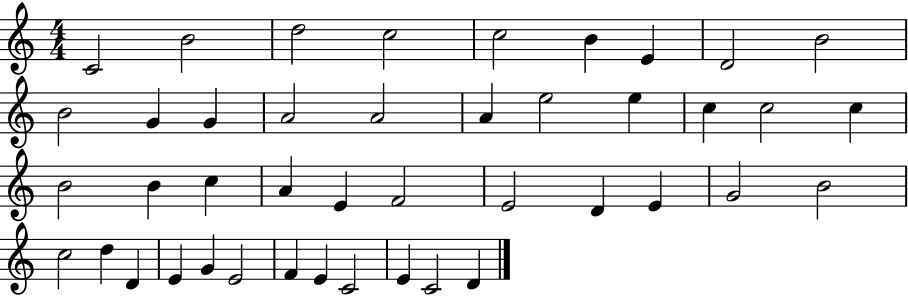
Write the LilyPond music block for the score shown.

{
  \clef treble
  \numericTimeSignature
  \time 4/4
  \key c \major
  c'2 b'2 | d''2 c''2 | c''2 b'4 e'4 | d'2 b'2 | \break b'2 g'4 g'4 | a'2 a'2 | a'4 e''2 e''4 | c''4 c''2 c''4 | \break b'2 b'4 c''4 | a'4 e'4 f'2 | e'2 d'4 e'4 | g'2 b'2 | \break c''2 d''4 d'4 | e'4 g'4 e'2 | f'4 e'4 c'2 | e'4 c'2 d'4 | \break \bar "|."
}